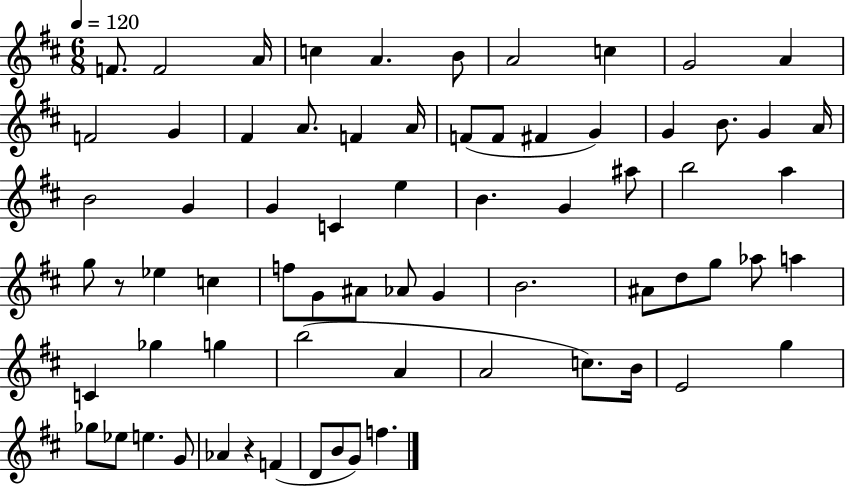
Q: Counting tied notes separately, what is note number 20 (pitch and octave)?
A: G4